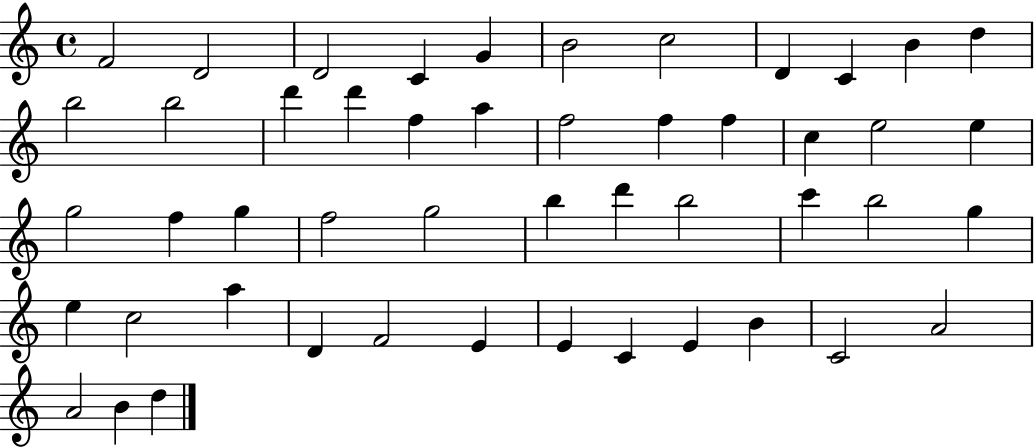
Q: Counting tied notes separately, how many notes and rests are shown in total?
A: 49